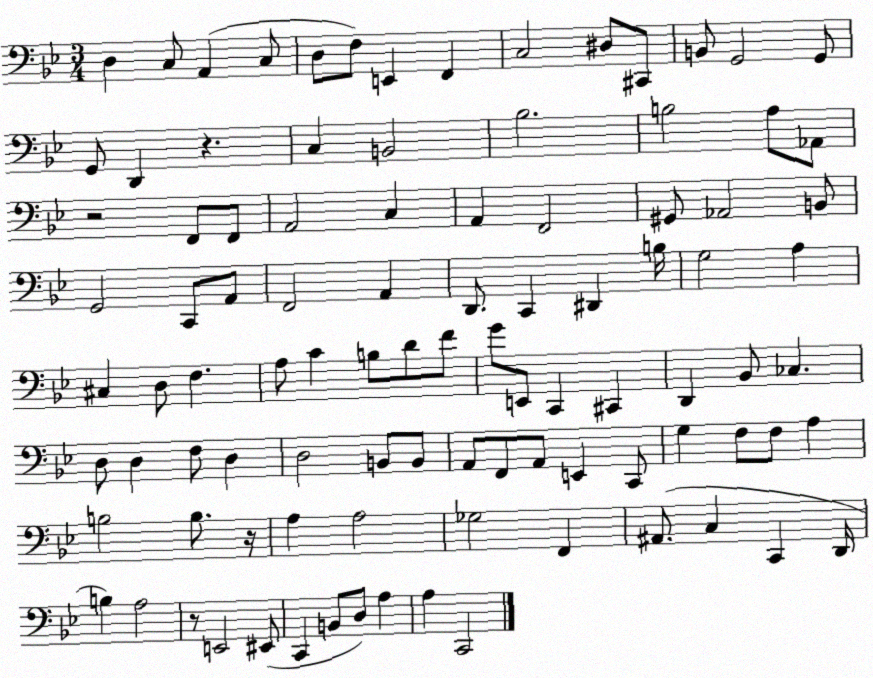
X:1
T:
M:3/4
L:1/8
K:Bb clef=bass
D,2 C, (A,,2 C, | D, F,) =E,,2 F,,2 | C,4 ^D, ^C,, | =B,, G,,4 G,, |
G,, D,,2 z3 | C,2 =B,,4 | B,6 | =B,4 A, _A,, |
z4 F,, F,, | A,,4 C,2 | A,,2 F,,4 | ^G,, _A,,4 =B,, |
G,,4 C,, A,, | F,,4 A,,2 | D,,3/2 C,,2 ^D,,2 =B,/2 | G,4 A,2 |
^C,2 D, F,3 | A, C2 =B, D F | G =E,, C,,2 ^C,,2 | D,,2 B,, _C,3 |
D, D,2 F, D,2 | D,4 =B,, =B,, | A,, F,, A,, =E,,2 C,, | G,2 F, F, A,2 |
=B,4 =B,3/2 z/2 | A,2 A,4 | _G,4 F,,2 | (^A,,3/2 C,2 C,,2 D,,/2 |
=B,2) A,4 | z =E,,4 (^E,, | C,,2 =B,, D,) A,2 | A,2 C,,4 |]